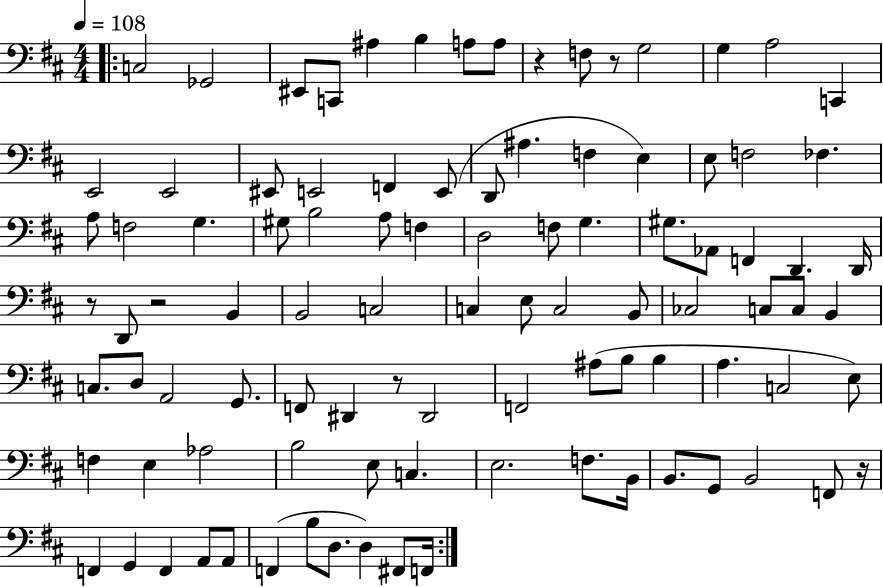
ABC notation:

X:1
T:
M:4/4
L:1/8
Q:1/4=108
K:D clef=bass
|: =C,4 _G,,4 | ^E,, =C,, ^A,2 B,2 =A, =A, | z2 =F, z G,4 | G,2 A,4 =C,,2 |
E,,4 E,,4 | ^E,, =E,,4 =F,,2 (=E,, | D,, ^A,3 =F,2 E,2) | E, =F,4 _F,3 |
A, =F,4 G,3 | ^G, B,4 A, =F,2 | D,4 =F, G,3 | ^G,3/2 _A,, =F,,2 D,,3 D,,/2 |
z D,, z4 B,,2 | B,,4 =C,4 | =C,2 E, =C,4 B,, | _C,4 =C, =C, B,,2 |
=C,3/2 D, A,,4 G,,3/2 | =F,, ^D,,2 z ^D,,4 | =F,,4 (^A, B, B,2 | A,3 =C,4 E,) |
=F,2 E,2 _A,4 | B,4 E, =C,3 | E,6 =F,3/2 B,,/2 | B,,3/2 G,, B,,4 =F,, z/2 |
=F,,2 G,,2 =F,,2 A,, A,, | (=F,,2 B, D,3/2 D,2) ^F,, =F,,/2 :|